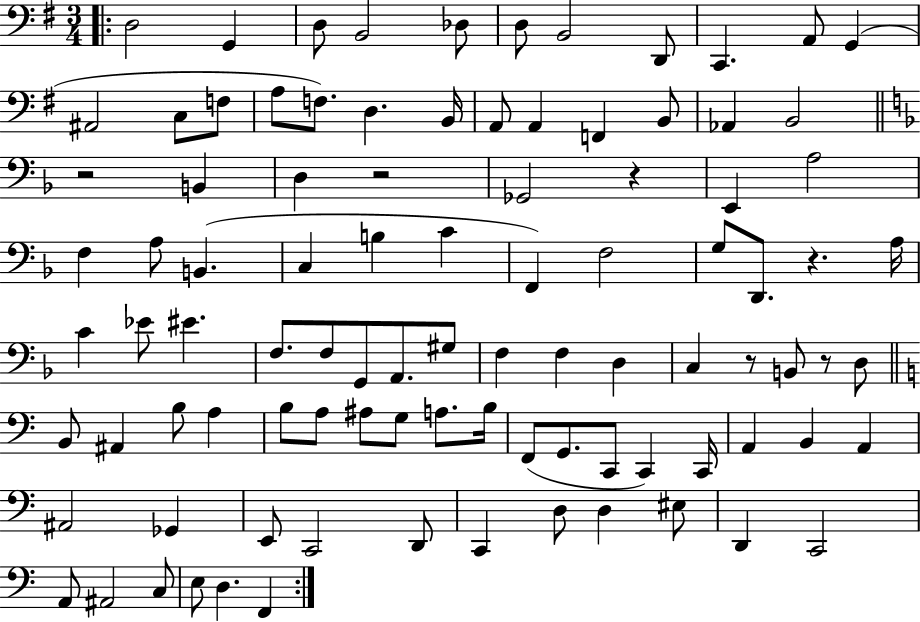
D3/h G2/q D3/e B2/h Db3/e D3/e B2/h D2/e C2/q. A2/e G2/q A#2/h C3/e F3/e A3/e F3/e. D3/q. B2/s A2/e A2/q F2/q B2/e Ab2/q B2/h R/h B2/q D3/q R/h Gb2/h R/q E2/q A3/h F3/q A3/e B2/q. C3/q B3/q C4/q F2/q F3/h G3/e D2/e. R/q. A3/s C4/q Eb4/e E#4/q. F3/e. F3/e G2/e A2/e. G#3/e F3/q F3/q D3/q C3/q R/e B2/e R/e D3/e B2/e A#2/q B3/e A3/q B3/e A3/e A#3/e G3/e A3/e. B3/s F2/e G2/e. C2/e C2/q C2/s A2/q B2/q A2/q A#2/h Gb2/q E2/e C2/h D2/e C2/q D3/e D3/q E#3/e D2/q C2/h A2/e A#2/h C3/e E3/e D3/q. F2/q